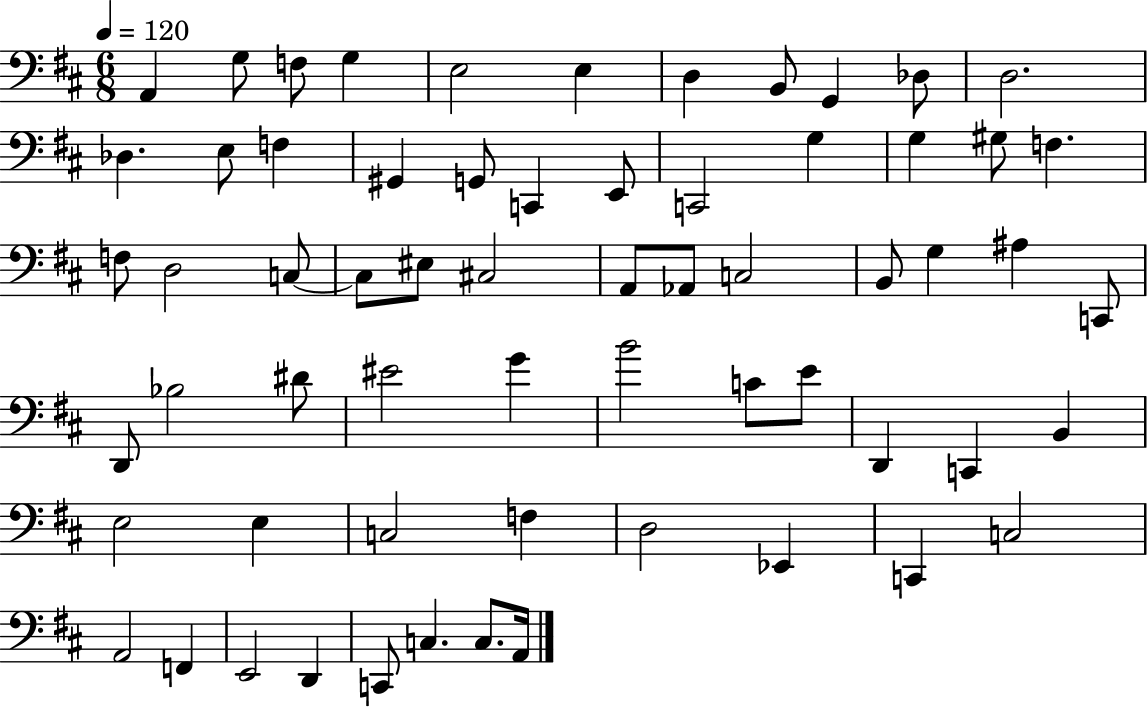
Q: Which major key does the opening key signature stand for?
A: D major